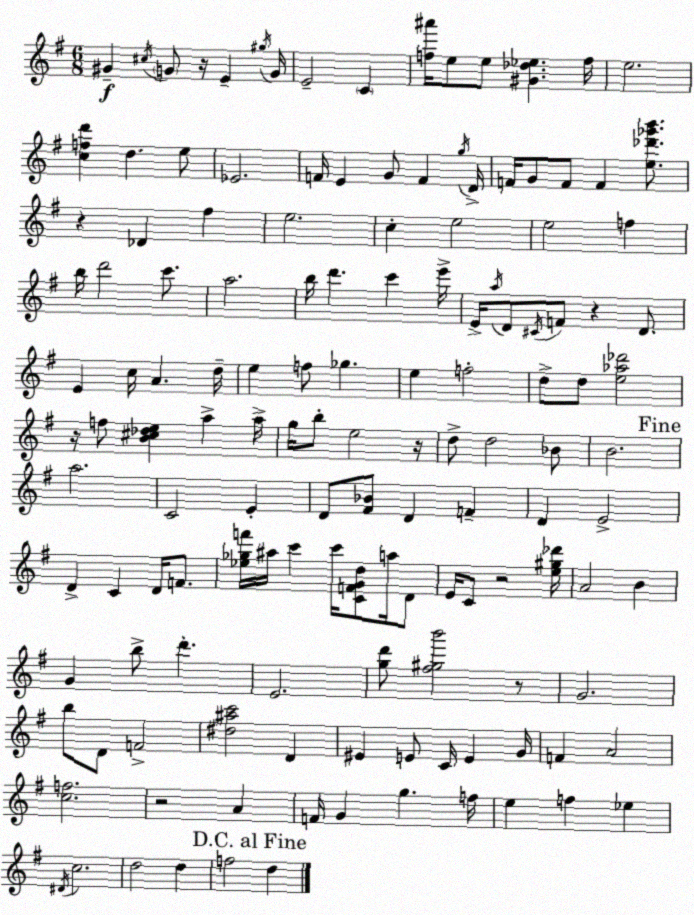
X:1
T:
M:6/8
L:1/8
K:G
!f!!tenuto!^G2 {/^c/2} =G z/2 !tenuto!E2 {/^g/2} =G/2 | !tenuto!E4 C2 | [=f^a']/2 e e [^G_d_e]3 =f/2 | e6 |
[c=fd']2 d3 e | _E6 | =F/2 E2 G =F2 {/g/2} !accent!D/2 | =F/2 G =F =F2 [e_d'_g'b']3/2 |
z2 _D2 f2 | e6 | .c2 e4 | e4 =f2 |
b/2 d'4 c'3/2 | a6 | b/2 d'3 c'2 !accent!e'/2 | !accent!E/2 {/a/2} D {/^C/2} =F z2 D3/2 |
E2 c/2 A3 !tenuto!d/2 | e2 =f _g3 | e2 .=f4 | !accent!d d [e_a_d']4 |
z/2 =f [B^c_de]2 !accent!a2 !accent!a/2 | g/2 .b e4 z/2 | !accent!d d4 _B | B6 "^Fine"|
a6 | C4 .E2 | D [F_B] D2 !tenuto!=F2 | D2 !accent!E4 |
!accent!D2 C2 D/2 =F3/2 | [_e_g=f']/2 ^a/2 c'2 c'/2 [C=F=Gd] =a/2 D | E/2 C z4 [e^g_d']/2 | A4 B2 |
G2 !accent!b .d'3 | E6 | [gd'] [f^gb']4 z | G6 |
b D !accent!=F4 | [^d^ac']4 =D2 | ^E2 =E C/2 =E2 G/2 | =F2 A4 |
[c=f]6 | z4 A2 | =F/2 G2 g3 =f/2 | e2 =f2 _e2 |
{/^D/2} c6 | d4 d2 | =f4 d2 "^D.C. al Fine"|]